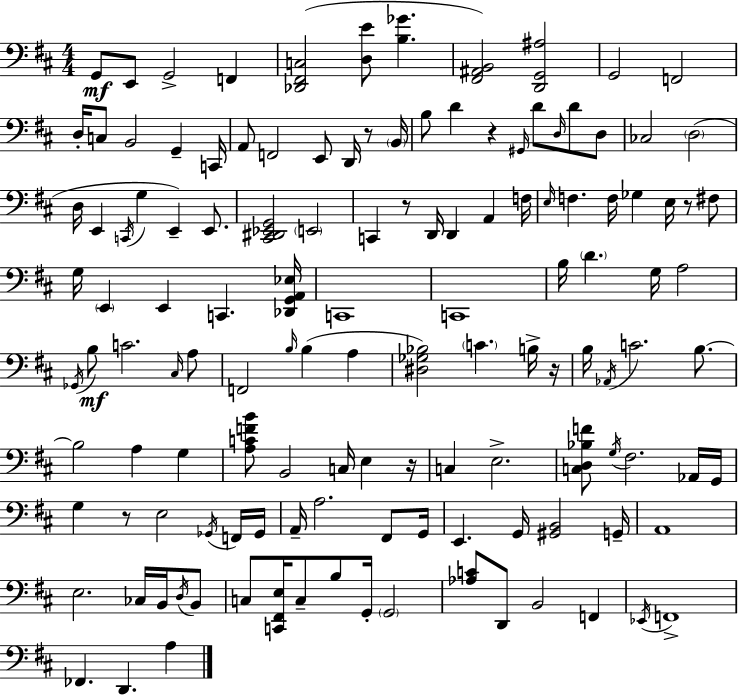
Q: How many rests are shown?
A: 7